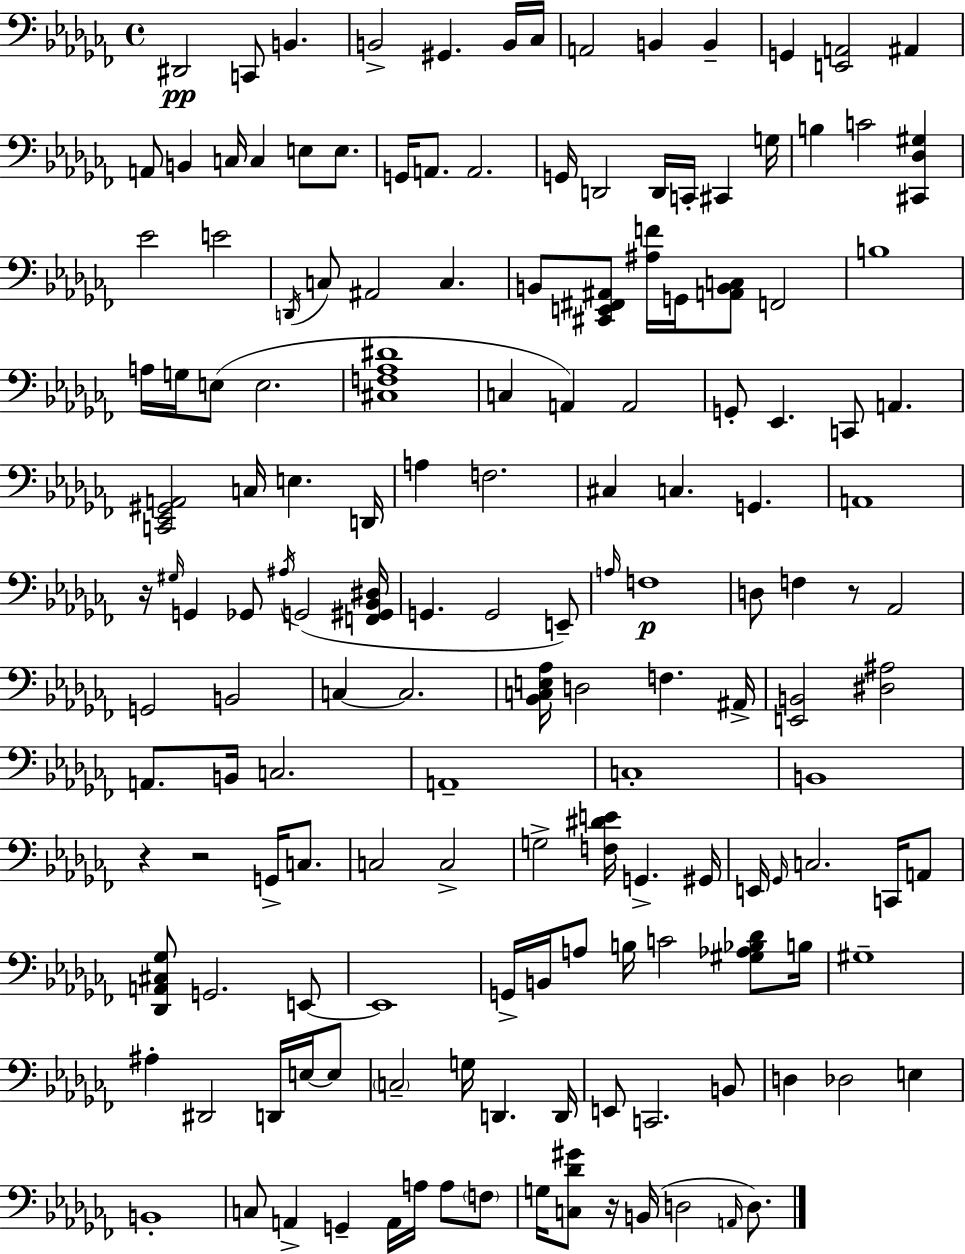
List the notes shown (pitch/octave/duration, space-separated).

D#2/h C2/e B2/q. B2/h G#2/q. B2/s Cb3/s A2/h B2/q B2/q G2/q [E2,A2]/h A#2/q A2/e B2/q C3/s C3/q E3/e E3/e. G2/s A2/e. A2/h. G2/s D2/h D2/s C2/s C#2/q G3/s B3/q C4/h [C#2,Db3,G#3]/q Eb4/h E4/h {D2/s} C3/e A#2/h C3/q. B2/e [C#2,E2,F#2,A#2]/e [A#3,F4]/s G2/s [A2,B2,C3]/e F2/h B3/w A3/s G3/s E3/e E3/h. [C#3,F3,Ab3,D#4]/w C3/q A2/q A2/h G2/e Eb2/q. C2/e A2/q. [C2,Eb2,G#2,A2]/h C3/s E3/q. D2/s A3/q F3/h. C#3/q C3/q. G2/q. A2/w R/s {G#3/s} G2/q Gb2/e {A#3/s} G2/h [F2,G#2,Bb2,D#3]/s G2/q. G2/h E2/e {A3/s} F3/w D3/e F3/q R/e Ab2/h G2/h B2/h C3/q C3/h. [Bb2,C3,E3,Ab3]/s D3/h F3/q. A#2/s [E2,B2]/h [D#3,A#3]/h A2/e. B2/s C3/h. A2/w C3/w B2/w R/q R/h G2/s C3/e. C3/h C3/h G3/h [F3,D#4,E4]/s G2/q. G#2/s E2/s {Gb2/s} C3/h. C2/s A2/e [Db2,A2,C#3,Gb3]/e G2/h. E2/e E2/w G2/s B2/s A3/e B3/s C4/h [G#3,Ab3,Bb3,Db4]/e B3/s G#3/w A#3/q D#2/h D2/s E3/s E3/e C3/h G3/s D2/q. D2/s E2/e C2/h. B2/e D3/q Db3/h E3/q B2/w C3/e A2/q G2/q A2/s A3/s A3/e F3/e G3/s [C3,Db4,G#4]/e R/s B2/s D3/h {A2/s} D3/e.